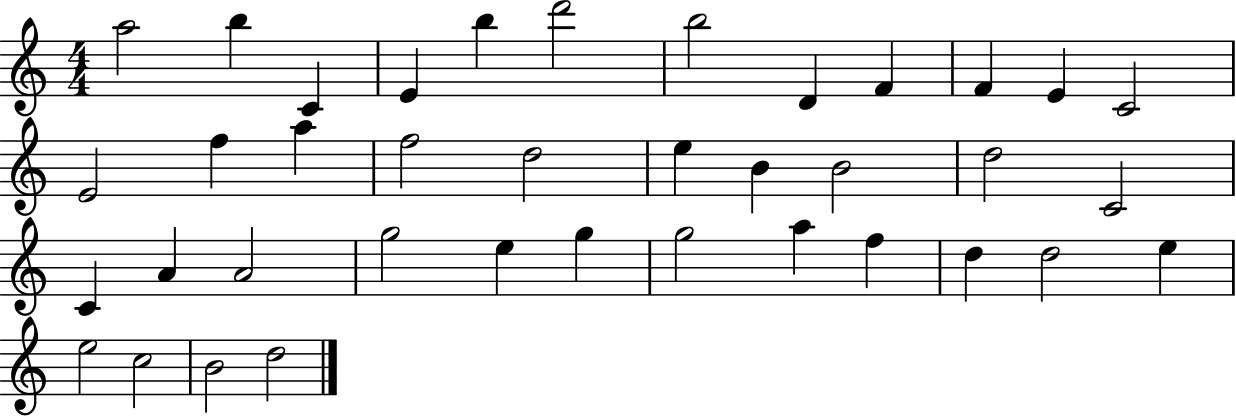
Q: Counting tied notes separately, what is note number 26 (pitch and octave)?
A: G5